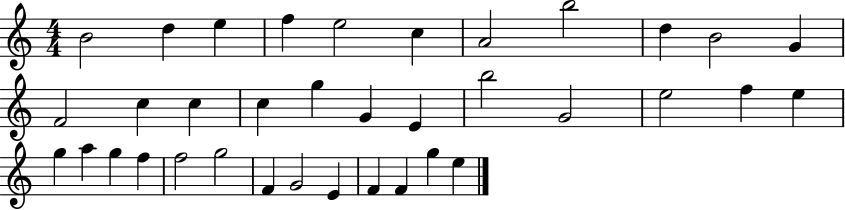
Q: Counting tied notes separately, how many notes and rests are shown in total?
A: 36